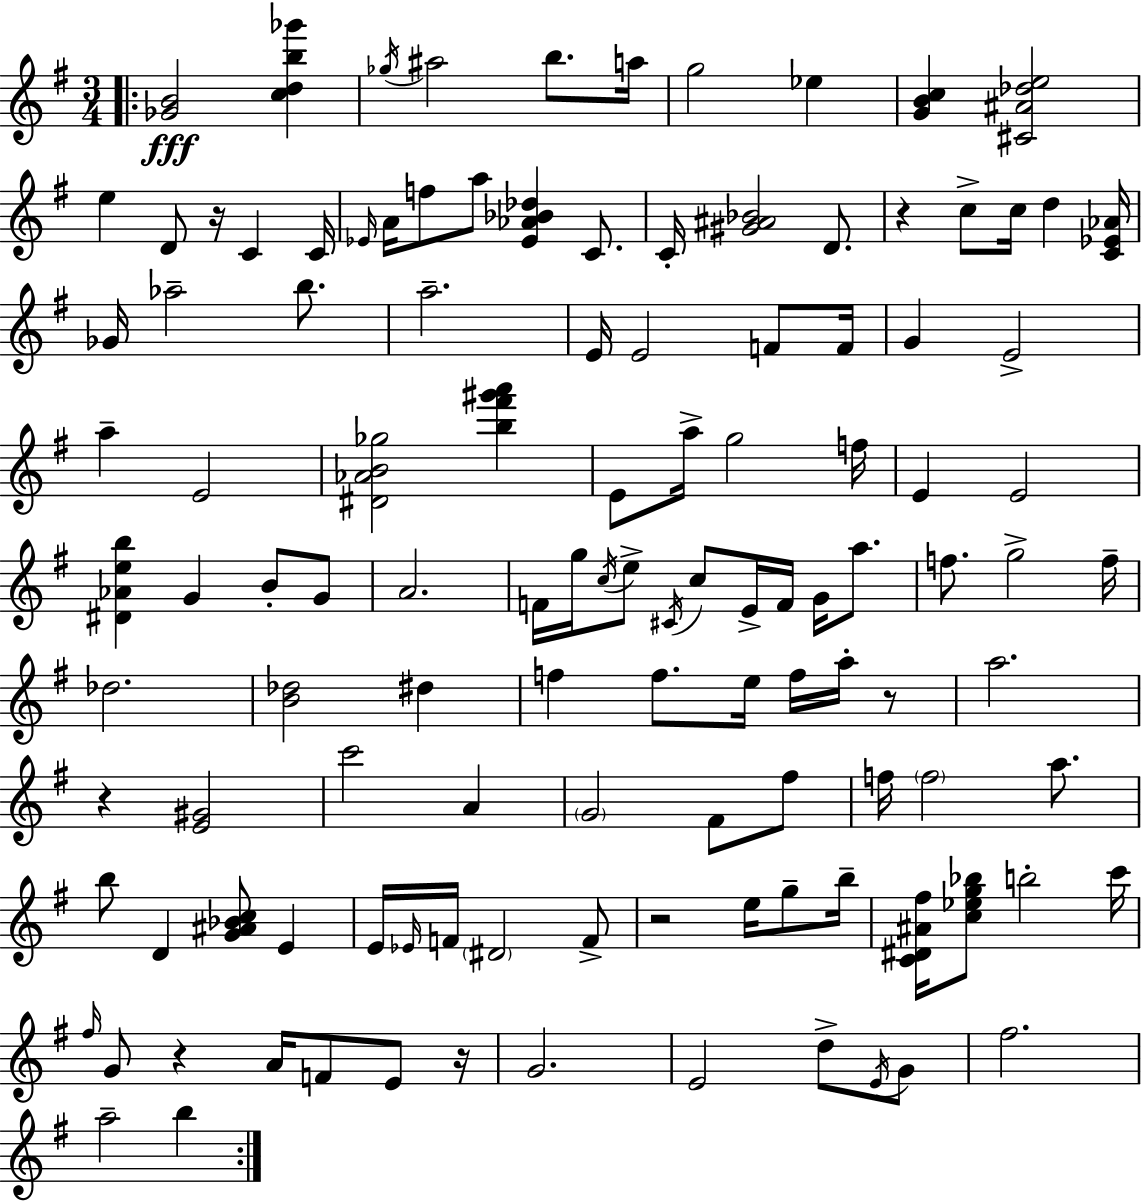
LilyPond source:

{
  \clef treble
  \numericTimeSignature
  \time 3/4
  \key e \minor
  \repeat volta 2 { \bar ".|:" <ges' b'>2\fff <c'' d'' b'' ges'''>4 | \acciaccatura { ges''16 } ais''2 b''8. a''16 | g''2 ees''4 | <g' b' c''>4 <cis' ais' des'' e''>2 | \break e''4 d'8 r16 c'4 c'16 | \grace { ees'16 } a'16 f''8 a''8 <ees' aes' bes' des''>4 c'8. | c'16-. <gis' ais' bes'>2 d'8. | r4 c''8-> c''16 d''4 <c' ees' aes'>16 | \break ges'16 aes''2-- b''8. | a''2.-- | e'16 e'2 f'8 f'16 | g'4 e'2-> | \break a''4-- e'2 | <dis' aes' b' ges''>2 <b'' fis''' gis''' a'''>4 | e'8 a''16-> g''2 f''16 | e'4 e'2 | \break <dis' aes' e'' b''>4 g'4 b'8-. g'8 | a'2. | f'16 g''16 \acciaccatura { c''16 } e''8-> \acciaccatura { cis'16 } c''8 e'16-> f'16 g'16 a''8. | f''8. g''2-> f''16-- | \break des''2. | <b' des''>2 dis''4 | f''4 f''8. e''16 f''16 a''16-. r8 | a''2. | \break r4 <e' gis'>2 | c'''2 a'4 | \parenthesize g'2 fis'8 fis''8 | f''16 \parenthesize f''2 a''8. | \break b''8 d'4 <g' ais' bes' c''>8 e'4 | e'16 \grace { ees'16 } f'16 \parenthesize dis'2 f'8-> | r2 e''16 g''8-- b''16-- | <c' dis' ais' fis''>16 <c'' ees'' g'' bes''>8 b''2-. c'''16 | \break \grace { fis''16 } g'8 r4 a'16 f'8 e'8 r16 | g'2. | e'2 d''8-> \acciaccatura { e'16 } g'8 | fis''2. | \break a''2-- b''4 | }
}